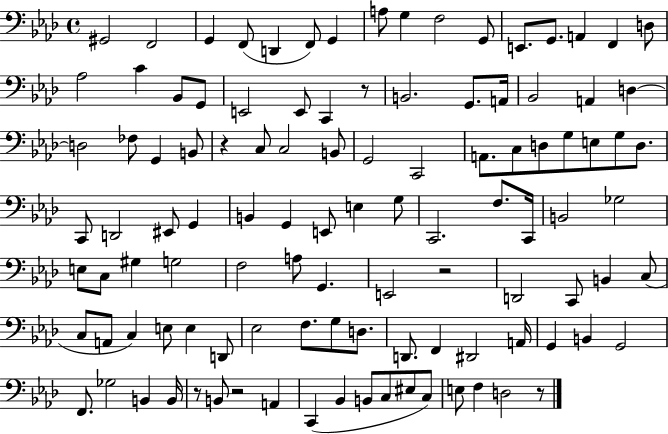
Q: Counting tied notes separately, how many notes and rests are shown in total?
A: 109